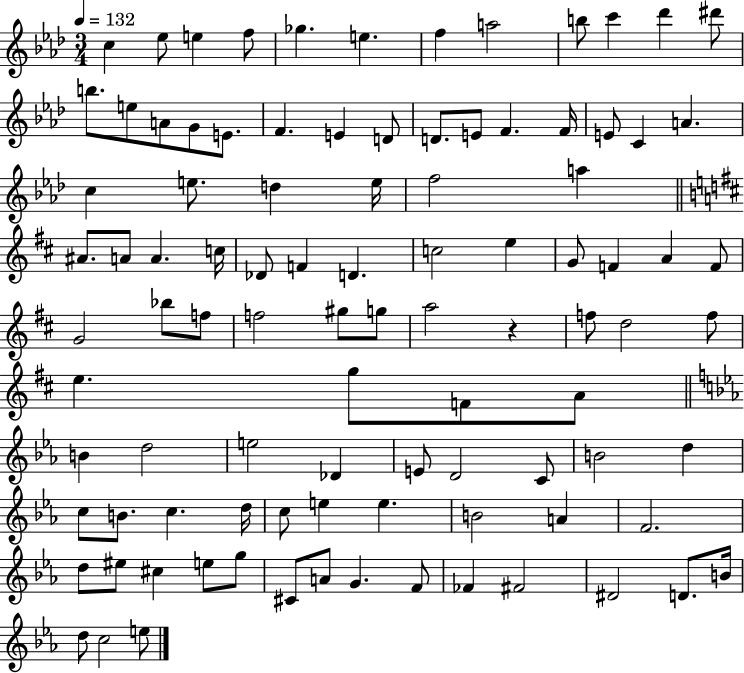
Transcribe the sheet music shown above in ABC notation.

X:1
T:
M:3/4
L:1/8
Q:1/4=132
K:Ab
c2 e =e2 f | _g3 =e3 | f2 =a4 | =b c'2 d'2 ^d' |
=b3/2 =e =A G =E3/2 | F3 =E2 =D | =D3/2 =E F3 F/2 | =E C2 =A3 |
c2 =e3/2 =d2 =e/2 | f4 =a2 ||
K:Bm
^A3/2 =A =A3 =c/2 | _D =F2 =D3 | =c4 e2 | G =F2 A2 =F |
G4 _b =f | =f4 ^g =g | a4 z2 | =f d4 =f |
e3 g =F A ||
K:Cm
=B2 d4 | =e4 _D2 | =E D4 C | =B4 d2 |
c =B3/2 c3 d/2 | c =e2 =e3 | =B4 =A2 | F6 |
d ^e ^c2 =e g | ^C =A G3 F | _F2 ^F4 | ^D4 =D3/2 =B/2 |
d c4 =e |]